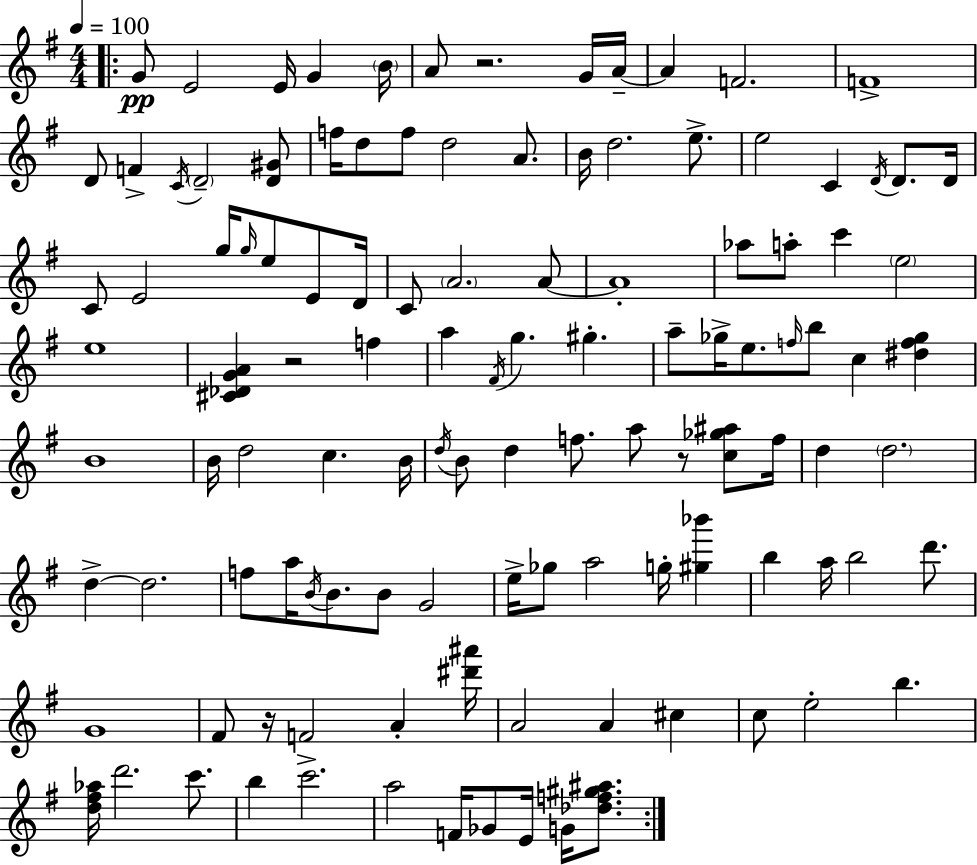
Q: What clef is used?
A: treble